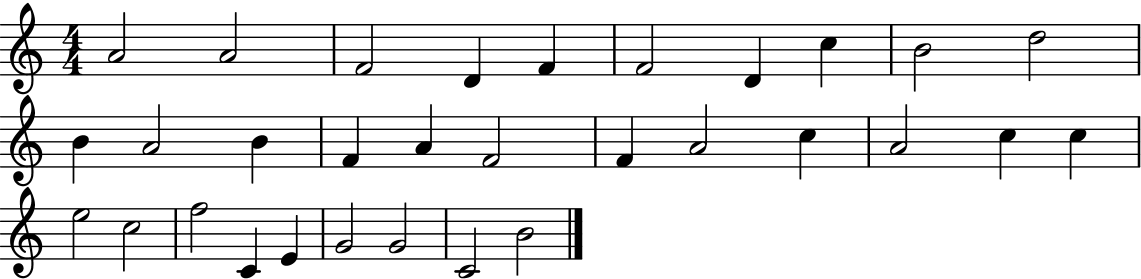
A4/h A4/h F4/h D4/q F4/q F4/h D4/q C5/q B4/h D5/h B4/q A4/h B4/q F4/q A4/q F4/h F4/q A4/h C5/q A4/h C5/q C5/q E5/h C5/h F5/h C4/q E4/q G4/h G4/h C4/h B4/h